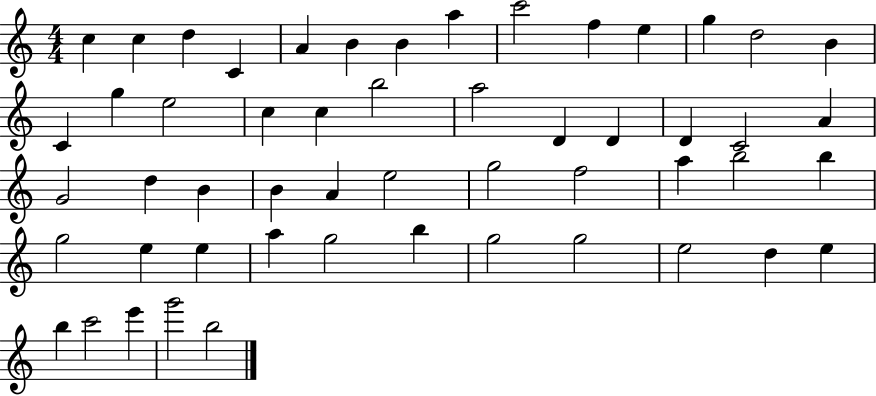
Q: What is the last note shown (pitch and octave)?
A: B5